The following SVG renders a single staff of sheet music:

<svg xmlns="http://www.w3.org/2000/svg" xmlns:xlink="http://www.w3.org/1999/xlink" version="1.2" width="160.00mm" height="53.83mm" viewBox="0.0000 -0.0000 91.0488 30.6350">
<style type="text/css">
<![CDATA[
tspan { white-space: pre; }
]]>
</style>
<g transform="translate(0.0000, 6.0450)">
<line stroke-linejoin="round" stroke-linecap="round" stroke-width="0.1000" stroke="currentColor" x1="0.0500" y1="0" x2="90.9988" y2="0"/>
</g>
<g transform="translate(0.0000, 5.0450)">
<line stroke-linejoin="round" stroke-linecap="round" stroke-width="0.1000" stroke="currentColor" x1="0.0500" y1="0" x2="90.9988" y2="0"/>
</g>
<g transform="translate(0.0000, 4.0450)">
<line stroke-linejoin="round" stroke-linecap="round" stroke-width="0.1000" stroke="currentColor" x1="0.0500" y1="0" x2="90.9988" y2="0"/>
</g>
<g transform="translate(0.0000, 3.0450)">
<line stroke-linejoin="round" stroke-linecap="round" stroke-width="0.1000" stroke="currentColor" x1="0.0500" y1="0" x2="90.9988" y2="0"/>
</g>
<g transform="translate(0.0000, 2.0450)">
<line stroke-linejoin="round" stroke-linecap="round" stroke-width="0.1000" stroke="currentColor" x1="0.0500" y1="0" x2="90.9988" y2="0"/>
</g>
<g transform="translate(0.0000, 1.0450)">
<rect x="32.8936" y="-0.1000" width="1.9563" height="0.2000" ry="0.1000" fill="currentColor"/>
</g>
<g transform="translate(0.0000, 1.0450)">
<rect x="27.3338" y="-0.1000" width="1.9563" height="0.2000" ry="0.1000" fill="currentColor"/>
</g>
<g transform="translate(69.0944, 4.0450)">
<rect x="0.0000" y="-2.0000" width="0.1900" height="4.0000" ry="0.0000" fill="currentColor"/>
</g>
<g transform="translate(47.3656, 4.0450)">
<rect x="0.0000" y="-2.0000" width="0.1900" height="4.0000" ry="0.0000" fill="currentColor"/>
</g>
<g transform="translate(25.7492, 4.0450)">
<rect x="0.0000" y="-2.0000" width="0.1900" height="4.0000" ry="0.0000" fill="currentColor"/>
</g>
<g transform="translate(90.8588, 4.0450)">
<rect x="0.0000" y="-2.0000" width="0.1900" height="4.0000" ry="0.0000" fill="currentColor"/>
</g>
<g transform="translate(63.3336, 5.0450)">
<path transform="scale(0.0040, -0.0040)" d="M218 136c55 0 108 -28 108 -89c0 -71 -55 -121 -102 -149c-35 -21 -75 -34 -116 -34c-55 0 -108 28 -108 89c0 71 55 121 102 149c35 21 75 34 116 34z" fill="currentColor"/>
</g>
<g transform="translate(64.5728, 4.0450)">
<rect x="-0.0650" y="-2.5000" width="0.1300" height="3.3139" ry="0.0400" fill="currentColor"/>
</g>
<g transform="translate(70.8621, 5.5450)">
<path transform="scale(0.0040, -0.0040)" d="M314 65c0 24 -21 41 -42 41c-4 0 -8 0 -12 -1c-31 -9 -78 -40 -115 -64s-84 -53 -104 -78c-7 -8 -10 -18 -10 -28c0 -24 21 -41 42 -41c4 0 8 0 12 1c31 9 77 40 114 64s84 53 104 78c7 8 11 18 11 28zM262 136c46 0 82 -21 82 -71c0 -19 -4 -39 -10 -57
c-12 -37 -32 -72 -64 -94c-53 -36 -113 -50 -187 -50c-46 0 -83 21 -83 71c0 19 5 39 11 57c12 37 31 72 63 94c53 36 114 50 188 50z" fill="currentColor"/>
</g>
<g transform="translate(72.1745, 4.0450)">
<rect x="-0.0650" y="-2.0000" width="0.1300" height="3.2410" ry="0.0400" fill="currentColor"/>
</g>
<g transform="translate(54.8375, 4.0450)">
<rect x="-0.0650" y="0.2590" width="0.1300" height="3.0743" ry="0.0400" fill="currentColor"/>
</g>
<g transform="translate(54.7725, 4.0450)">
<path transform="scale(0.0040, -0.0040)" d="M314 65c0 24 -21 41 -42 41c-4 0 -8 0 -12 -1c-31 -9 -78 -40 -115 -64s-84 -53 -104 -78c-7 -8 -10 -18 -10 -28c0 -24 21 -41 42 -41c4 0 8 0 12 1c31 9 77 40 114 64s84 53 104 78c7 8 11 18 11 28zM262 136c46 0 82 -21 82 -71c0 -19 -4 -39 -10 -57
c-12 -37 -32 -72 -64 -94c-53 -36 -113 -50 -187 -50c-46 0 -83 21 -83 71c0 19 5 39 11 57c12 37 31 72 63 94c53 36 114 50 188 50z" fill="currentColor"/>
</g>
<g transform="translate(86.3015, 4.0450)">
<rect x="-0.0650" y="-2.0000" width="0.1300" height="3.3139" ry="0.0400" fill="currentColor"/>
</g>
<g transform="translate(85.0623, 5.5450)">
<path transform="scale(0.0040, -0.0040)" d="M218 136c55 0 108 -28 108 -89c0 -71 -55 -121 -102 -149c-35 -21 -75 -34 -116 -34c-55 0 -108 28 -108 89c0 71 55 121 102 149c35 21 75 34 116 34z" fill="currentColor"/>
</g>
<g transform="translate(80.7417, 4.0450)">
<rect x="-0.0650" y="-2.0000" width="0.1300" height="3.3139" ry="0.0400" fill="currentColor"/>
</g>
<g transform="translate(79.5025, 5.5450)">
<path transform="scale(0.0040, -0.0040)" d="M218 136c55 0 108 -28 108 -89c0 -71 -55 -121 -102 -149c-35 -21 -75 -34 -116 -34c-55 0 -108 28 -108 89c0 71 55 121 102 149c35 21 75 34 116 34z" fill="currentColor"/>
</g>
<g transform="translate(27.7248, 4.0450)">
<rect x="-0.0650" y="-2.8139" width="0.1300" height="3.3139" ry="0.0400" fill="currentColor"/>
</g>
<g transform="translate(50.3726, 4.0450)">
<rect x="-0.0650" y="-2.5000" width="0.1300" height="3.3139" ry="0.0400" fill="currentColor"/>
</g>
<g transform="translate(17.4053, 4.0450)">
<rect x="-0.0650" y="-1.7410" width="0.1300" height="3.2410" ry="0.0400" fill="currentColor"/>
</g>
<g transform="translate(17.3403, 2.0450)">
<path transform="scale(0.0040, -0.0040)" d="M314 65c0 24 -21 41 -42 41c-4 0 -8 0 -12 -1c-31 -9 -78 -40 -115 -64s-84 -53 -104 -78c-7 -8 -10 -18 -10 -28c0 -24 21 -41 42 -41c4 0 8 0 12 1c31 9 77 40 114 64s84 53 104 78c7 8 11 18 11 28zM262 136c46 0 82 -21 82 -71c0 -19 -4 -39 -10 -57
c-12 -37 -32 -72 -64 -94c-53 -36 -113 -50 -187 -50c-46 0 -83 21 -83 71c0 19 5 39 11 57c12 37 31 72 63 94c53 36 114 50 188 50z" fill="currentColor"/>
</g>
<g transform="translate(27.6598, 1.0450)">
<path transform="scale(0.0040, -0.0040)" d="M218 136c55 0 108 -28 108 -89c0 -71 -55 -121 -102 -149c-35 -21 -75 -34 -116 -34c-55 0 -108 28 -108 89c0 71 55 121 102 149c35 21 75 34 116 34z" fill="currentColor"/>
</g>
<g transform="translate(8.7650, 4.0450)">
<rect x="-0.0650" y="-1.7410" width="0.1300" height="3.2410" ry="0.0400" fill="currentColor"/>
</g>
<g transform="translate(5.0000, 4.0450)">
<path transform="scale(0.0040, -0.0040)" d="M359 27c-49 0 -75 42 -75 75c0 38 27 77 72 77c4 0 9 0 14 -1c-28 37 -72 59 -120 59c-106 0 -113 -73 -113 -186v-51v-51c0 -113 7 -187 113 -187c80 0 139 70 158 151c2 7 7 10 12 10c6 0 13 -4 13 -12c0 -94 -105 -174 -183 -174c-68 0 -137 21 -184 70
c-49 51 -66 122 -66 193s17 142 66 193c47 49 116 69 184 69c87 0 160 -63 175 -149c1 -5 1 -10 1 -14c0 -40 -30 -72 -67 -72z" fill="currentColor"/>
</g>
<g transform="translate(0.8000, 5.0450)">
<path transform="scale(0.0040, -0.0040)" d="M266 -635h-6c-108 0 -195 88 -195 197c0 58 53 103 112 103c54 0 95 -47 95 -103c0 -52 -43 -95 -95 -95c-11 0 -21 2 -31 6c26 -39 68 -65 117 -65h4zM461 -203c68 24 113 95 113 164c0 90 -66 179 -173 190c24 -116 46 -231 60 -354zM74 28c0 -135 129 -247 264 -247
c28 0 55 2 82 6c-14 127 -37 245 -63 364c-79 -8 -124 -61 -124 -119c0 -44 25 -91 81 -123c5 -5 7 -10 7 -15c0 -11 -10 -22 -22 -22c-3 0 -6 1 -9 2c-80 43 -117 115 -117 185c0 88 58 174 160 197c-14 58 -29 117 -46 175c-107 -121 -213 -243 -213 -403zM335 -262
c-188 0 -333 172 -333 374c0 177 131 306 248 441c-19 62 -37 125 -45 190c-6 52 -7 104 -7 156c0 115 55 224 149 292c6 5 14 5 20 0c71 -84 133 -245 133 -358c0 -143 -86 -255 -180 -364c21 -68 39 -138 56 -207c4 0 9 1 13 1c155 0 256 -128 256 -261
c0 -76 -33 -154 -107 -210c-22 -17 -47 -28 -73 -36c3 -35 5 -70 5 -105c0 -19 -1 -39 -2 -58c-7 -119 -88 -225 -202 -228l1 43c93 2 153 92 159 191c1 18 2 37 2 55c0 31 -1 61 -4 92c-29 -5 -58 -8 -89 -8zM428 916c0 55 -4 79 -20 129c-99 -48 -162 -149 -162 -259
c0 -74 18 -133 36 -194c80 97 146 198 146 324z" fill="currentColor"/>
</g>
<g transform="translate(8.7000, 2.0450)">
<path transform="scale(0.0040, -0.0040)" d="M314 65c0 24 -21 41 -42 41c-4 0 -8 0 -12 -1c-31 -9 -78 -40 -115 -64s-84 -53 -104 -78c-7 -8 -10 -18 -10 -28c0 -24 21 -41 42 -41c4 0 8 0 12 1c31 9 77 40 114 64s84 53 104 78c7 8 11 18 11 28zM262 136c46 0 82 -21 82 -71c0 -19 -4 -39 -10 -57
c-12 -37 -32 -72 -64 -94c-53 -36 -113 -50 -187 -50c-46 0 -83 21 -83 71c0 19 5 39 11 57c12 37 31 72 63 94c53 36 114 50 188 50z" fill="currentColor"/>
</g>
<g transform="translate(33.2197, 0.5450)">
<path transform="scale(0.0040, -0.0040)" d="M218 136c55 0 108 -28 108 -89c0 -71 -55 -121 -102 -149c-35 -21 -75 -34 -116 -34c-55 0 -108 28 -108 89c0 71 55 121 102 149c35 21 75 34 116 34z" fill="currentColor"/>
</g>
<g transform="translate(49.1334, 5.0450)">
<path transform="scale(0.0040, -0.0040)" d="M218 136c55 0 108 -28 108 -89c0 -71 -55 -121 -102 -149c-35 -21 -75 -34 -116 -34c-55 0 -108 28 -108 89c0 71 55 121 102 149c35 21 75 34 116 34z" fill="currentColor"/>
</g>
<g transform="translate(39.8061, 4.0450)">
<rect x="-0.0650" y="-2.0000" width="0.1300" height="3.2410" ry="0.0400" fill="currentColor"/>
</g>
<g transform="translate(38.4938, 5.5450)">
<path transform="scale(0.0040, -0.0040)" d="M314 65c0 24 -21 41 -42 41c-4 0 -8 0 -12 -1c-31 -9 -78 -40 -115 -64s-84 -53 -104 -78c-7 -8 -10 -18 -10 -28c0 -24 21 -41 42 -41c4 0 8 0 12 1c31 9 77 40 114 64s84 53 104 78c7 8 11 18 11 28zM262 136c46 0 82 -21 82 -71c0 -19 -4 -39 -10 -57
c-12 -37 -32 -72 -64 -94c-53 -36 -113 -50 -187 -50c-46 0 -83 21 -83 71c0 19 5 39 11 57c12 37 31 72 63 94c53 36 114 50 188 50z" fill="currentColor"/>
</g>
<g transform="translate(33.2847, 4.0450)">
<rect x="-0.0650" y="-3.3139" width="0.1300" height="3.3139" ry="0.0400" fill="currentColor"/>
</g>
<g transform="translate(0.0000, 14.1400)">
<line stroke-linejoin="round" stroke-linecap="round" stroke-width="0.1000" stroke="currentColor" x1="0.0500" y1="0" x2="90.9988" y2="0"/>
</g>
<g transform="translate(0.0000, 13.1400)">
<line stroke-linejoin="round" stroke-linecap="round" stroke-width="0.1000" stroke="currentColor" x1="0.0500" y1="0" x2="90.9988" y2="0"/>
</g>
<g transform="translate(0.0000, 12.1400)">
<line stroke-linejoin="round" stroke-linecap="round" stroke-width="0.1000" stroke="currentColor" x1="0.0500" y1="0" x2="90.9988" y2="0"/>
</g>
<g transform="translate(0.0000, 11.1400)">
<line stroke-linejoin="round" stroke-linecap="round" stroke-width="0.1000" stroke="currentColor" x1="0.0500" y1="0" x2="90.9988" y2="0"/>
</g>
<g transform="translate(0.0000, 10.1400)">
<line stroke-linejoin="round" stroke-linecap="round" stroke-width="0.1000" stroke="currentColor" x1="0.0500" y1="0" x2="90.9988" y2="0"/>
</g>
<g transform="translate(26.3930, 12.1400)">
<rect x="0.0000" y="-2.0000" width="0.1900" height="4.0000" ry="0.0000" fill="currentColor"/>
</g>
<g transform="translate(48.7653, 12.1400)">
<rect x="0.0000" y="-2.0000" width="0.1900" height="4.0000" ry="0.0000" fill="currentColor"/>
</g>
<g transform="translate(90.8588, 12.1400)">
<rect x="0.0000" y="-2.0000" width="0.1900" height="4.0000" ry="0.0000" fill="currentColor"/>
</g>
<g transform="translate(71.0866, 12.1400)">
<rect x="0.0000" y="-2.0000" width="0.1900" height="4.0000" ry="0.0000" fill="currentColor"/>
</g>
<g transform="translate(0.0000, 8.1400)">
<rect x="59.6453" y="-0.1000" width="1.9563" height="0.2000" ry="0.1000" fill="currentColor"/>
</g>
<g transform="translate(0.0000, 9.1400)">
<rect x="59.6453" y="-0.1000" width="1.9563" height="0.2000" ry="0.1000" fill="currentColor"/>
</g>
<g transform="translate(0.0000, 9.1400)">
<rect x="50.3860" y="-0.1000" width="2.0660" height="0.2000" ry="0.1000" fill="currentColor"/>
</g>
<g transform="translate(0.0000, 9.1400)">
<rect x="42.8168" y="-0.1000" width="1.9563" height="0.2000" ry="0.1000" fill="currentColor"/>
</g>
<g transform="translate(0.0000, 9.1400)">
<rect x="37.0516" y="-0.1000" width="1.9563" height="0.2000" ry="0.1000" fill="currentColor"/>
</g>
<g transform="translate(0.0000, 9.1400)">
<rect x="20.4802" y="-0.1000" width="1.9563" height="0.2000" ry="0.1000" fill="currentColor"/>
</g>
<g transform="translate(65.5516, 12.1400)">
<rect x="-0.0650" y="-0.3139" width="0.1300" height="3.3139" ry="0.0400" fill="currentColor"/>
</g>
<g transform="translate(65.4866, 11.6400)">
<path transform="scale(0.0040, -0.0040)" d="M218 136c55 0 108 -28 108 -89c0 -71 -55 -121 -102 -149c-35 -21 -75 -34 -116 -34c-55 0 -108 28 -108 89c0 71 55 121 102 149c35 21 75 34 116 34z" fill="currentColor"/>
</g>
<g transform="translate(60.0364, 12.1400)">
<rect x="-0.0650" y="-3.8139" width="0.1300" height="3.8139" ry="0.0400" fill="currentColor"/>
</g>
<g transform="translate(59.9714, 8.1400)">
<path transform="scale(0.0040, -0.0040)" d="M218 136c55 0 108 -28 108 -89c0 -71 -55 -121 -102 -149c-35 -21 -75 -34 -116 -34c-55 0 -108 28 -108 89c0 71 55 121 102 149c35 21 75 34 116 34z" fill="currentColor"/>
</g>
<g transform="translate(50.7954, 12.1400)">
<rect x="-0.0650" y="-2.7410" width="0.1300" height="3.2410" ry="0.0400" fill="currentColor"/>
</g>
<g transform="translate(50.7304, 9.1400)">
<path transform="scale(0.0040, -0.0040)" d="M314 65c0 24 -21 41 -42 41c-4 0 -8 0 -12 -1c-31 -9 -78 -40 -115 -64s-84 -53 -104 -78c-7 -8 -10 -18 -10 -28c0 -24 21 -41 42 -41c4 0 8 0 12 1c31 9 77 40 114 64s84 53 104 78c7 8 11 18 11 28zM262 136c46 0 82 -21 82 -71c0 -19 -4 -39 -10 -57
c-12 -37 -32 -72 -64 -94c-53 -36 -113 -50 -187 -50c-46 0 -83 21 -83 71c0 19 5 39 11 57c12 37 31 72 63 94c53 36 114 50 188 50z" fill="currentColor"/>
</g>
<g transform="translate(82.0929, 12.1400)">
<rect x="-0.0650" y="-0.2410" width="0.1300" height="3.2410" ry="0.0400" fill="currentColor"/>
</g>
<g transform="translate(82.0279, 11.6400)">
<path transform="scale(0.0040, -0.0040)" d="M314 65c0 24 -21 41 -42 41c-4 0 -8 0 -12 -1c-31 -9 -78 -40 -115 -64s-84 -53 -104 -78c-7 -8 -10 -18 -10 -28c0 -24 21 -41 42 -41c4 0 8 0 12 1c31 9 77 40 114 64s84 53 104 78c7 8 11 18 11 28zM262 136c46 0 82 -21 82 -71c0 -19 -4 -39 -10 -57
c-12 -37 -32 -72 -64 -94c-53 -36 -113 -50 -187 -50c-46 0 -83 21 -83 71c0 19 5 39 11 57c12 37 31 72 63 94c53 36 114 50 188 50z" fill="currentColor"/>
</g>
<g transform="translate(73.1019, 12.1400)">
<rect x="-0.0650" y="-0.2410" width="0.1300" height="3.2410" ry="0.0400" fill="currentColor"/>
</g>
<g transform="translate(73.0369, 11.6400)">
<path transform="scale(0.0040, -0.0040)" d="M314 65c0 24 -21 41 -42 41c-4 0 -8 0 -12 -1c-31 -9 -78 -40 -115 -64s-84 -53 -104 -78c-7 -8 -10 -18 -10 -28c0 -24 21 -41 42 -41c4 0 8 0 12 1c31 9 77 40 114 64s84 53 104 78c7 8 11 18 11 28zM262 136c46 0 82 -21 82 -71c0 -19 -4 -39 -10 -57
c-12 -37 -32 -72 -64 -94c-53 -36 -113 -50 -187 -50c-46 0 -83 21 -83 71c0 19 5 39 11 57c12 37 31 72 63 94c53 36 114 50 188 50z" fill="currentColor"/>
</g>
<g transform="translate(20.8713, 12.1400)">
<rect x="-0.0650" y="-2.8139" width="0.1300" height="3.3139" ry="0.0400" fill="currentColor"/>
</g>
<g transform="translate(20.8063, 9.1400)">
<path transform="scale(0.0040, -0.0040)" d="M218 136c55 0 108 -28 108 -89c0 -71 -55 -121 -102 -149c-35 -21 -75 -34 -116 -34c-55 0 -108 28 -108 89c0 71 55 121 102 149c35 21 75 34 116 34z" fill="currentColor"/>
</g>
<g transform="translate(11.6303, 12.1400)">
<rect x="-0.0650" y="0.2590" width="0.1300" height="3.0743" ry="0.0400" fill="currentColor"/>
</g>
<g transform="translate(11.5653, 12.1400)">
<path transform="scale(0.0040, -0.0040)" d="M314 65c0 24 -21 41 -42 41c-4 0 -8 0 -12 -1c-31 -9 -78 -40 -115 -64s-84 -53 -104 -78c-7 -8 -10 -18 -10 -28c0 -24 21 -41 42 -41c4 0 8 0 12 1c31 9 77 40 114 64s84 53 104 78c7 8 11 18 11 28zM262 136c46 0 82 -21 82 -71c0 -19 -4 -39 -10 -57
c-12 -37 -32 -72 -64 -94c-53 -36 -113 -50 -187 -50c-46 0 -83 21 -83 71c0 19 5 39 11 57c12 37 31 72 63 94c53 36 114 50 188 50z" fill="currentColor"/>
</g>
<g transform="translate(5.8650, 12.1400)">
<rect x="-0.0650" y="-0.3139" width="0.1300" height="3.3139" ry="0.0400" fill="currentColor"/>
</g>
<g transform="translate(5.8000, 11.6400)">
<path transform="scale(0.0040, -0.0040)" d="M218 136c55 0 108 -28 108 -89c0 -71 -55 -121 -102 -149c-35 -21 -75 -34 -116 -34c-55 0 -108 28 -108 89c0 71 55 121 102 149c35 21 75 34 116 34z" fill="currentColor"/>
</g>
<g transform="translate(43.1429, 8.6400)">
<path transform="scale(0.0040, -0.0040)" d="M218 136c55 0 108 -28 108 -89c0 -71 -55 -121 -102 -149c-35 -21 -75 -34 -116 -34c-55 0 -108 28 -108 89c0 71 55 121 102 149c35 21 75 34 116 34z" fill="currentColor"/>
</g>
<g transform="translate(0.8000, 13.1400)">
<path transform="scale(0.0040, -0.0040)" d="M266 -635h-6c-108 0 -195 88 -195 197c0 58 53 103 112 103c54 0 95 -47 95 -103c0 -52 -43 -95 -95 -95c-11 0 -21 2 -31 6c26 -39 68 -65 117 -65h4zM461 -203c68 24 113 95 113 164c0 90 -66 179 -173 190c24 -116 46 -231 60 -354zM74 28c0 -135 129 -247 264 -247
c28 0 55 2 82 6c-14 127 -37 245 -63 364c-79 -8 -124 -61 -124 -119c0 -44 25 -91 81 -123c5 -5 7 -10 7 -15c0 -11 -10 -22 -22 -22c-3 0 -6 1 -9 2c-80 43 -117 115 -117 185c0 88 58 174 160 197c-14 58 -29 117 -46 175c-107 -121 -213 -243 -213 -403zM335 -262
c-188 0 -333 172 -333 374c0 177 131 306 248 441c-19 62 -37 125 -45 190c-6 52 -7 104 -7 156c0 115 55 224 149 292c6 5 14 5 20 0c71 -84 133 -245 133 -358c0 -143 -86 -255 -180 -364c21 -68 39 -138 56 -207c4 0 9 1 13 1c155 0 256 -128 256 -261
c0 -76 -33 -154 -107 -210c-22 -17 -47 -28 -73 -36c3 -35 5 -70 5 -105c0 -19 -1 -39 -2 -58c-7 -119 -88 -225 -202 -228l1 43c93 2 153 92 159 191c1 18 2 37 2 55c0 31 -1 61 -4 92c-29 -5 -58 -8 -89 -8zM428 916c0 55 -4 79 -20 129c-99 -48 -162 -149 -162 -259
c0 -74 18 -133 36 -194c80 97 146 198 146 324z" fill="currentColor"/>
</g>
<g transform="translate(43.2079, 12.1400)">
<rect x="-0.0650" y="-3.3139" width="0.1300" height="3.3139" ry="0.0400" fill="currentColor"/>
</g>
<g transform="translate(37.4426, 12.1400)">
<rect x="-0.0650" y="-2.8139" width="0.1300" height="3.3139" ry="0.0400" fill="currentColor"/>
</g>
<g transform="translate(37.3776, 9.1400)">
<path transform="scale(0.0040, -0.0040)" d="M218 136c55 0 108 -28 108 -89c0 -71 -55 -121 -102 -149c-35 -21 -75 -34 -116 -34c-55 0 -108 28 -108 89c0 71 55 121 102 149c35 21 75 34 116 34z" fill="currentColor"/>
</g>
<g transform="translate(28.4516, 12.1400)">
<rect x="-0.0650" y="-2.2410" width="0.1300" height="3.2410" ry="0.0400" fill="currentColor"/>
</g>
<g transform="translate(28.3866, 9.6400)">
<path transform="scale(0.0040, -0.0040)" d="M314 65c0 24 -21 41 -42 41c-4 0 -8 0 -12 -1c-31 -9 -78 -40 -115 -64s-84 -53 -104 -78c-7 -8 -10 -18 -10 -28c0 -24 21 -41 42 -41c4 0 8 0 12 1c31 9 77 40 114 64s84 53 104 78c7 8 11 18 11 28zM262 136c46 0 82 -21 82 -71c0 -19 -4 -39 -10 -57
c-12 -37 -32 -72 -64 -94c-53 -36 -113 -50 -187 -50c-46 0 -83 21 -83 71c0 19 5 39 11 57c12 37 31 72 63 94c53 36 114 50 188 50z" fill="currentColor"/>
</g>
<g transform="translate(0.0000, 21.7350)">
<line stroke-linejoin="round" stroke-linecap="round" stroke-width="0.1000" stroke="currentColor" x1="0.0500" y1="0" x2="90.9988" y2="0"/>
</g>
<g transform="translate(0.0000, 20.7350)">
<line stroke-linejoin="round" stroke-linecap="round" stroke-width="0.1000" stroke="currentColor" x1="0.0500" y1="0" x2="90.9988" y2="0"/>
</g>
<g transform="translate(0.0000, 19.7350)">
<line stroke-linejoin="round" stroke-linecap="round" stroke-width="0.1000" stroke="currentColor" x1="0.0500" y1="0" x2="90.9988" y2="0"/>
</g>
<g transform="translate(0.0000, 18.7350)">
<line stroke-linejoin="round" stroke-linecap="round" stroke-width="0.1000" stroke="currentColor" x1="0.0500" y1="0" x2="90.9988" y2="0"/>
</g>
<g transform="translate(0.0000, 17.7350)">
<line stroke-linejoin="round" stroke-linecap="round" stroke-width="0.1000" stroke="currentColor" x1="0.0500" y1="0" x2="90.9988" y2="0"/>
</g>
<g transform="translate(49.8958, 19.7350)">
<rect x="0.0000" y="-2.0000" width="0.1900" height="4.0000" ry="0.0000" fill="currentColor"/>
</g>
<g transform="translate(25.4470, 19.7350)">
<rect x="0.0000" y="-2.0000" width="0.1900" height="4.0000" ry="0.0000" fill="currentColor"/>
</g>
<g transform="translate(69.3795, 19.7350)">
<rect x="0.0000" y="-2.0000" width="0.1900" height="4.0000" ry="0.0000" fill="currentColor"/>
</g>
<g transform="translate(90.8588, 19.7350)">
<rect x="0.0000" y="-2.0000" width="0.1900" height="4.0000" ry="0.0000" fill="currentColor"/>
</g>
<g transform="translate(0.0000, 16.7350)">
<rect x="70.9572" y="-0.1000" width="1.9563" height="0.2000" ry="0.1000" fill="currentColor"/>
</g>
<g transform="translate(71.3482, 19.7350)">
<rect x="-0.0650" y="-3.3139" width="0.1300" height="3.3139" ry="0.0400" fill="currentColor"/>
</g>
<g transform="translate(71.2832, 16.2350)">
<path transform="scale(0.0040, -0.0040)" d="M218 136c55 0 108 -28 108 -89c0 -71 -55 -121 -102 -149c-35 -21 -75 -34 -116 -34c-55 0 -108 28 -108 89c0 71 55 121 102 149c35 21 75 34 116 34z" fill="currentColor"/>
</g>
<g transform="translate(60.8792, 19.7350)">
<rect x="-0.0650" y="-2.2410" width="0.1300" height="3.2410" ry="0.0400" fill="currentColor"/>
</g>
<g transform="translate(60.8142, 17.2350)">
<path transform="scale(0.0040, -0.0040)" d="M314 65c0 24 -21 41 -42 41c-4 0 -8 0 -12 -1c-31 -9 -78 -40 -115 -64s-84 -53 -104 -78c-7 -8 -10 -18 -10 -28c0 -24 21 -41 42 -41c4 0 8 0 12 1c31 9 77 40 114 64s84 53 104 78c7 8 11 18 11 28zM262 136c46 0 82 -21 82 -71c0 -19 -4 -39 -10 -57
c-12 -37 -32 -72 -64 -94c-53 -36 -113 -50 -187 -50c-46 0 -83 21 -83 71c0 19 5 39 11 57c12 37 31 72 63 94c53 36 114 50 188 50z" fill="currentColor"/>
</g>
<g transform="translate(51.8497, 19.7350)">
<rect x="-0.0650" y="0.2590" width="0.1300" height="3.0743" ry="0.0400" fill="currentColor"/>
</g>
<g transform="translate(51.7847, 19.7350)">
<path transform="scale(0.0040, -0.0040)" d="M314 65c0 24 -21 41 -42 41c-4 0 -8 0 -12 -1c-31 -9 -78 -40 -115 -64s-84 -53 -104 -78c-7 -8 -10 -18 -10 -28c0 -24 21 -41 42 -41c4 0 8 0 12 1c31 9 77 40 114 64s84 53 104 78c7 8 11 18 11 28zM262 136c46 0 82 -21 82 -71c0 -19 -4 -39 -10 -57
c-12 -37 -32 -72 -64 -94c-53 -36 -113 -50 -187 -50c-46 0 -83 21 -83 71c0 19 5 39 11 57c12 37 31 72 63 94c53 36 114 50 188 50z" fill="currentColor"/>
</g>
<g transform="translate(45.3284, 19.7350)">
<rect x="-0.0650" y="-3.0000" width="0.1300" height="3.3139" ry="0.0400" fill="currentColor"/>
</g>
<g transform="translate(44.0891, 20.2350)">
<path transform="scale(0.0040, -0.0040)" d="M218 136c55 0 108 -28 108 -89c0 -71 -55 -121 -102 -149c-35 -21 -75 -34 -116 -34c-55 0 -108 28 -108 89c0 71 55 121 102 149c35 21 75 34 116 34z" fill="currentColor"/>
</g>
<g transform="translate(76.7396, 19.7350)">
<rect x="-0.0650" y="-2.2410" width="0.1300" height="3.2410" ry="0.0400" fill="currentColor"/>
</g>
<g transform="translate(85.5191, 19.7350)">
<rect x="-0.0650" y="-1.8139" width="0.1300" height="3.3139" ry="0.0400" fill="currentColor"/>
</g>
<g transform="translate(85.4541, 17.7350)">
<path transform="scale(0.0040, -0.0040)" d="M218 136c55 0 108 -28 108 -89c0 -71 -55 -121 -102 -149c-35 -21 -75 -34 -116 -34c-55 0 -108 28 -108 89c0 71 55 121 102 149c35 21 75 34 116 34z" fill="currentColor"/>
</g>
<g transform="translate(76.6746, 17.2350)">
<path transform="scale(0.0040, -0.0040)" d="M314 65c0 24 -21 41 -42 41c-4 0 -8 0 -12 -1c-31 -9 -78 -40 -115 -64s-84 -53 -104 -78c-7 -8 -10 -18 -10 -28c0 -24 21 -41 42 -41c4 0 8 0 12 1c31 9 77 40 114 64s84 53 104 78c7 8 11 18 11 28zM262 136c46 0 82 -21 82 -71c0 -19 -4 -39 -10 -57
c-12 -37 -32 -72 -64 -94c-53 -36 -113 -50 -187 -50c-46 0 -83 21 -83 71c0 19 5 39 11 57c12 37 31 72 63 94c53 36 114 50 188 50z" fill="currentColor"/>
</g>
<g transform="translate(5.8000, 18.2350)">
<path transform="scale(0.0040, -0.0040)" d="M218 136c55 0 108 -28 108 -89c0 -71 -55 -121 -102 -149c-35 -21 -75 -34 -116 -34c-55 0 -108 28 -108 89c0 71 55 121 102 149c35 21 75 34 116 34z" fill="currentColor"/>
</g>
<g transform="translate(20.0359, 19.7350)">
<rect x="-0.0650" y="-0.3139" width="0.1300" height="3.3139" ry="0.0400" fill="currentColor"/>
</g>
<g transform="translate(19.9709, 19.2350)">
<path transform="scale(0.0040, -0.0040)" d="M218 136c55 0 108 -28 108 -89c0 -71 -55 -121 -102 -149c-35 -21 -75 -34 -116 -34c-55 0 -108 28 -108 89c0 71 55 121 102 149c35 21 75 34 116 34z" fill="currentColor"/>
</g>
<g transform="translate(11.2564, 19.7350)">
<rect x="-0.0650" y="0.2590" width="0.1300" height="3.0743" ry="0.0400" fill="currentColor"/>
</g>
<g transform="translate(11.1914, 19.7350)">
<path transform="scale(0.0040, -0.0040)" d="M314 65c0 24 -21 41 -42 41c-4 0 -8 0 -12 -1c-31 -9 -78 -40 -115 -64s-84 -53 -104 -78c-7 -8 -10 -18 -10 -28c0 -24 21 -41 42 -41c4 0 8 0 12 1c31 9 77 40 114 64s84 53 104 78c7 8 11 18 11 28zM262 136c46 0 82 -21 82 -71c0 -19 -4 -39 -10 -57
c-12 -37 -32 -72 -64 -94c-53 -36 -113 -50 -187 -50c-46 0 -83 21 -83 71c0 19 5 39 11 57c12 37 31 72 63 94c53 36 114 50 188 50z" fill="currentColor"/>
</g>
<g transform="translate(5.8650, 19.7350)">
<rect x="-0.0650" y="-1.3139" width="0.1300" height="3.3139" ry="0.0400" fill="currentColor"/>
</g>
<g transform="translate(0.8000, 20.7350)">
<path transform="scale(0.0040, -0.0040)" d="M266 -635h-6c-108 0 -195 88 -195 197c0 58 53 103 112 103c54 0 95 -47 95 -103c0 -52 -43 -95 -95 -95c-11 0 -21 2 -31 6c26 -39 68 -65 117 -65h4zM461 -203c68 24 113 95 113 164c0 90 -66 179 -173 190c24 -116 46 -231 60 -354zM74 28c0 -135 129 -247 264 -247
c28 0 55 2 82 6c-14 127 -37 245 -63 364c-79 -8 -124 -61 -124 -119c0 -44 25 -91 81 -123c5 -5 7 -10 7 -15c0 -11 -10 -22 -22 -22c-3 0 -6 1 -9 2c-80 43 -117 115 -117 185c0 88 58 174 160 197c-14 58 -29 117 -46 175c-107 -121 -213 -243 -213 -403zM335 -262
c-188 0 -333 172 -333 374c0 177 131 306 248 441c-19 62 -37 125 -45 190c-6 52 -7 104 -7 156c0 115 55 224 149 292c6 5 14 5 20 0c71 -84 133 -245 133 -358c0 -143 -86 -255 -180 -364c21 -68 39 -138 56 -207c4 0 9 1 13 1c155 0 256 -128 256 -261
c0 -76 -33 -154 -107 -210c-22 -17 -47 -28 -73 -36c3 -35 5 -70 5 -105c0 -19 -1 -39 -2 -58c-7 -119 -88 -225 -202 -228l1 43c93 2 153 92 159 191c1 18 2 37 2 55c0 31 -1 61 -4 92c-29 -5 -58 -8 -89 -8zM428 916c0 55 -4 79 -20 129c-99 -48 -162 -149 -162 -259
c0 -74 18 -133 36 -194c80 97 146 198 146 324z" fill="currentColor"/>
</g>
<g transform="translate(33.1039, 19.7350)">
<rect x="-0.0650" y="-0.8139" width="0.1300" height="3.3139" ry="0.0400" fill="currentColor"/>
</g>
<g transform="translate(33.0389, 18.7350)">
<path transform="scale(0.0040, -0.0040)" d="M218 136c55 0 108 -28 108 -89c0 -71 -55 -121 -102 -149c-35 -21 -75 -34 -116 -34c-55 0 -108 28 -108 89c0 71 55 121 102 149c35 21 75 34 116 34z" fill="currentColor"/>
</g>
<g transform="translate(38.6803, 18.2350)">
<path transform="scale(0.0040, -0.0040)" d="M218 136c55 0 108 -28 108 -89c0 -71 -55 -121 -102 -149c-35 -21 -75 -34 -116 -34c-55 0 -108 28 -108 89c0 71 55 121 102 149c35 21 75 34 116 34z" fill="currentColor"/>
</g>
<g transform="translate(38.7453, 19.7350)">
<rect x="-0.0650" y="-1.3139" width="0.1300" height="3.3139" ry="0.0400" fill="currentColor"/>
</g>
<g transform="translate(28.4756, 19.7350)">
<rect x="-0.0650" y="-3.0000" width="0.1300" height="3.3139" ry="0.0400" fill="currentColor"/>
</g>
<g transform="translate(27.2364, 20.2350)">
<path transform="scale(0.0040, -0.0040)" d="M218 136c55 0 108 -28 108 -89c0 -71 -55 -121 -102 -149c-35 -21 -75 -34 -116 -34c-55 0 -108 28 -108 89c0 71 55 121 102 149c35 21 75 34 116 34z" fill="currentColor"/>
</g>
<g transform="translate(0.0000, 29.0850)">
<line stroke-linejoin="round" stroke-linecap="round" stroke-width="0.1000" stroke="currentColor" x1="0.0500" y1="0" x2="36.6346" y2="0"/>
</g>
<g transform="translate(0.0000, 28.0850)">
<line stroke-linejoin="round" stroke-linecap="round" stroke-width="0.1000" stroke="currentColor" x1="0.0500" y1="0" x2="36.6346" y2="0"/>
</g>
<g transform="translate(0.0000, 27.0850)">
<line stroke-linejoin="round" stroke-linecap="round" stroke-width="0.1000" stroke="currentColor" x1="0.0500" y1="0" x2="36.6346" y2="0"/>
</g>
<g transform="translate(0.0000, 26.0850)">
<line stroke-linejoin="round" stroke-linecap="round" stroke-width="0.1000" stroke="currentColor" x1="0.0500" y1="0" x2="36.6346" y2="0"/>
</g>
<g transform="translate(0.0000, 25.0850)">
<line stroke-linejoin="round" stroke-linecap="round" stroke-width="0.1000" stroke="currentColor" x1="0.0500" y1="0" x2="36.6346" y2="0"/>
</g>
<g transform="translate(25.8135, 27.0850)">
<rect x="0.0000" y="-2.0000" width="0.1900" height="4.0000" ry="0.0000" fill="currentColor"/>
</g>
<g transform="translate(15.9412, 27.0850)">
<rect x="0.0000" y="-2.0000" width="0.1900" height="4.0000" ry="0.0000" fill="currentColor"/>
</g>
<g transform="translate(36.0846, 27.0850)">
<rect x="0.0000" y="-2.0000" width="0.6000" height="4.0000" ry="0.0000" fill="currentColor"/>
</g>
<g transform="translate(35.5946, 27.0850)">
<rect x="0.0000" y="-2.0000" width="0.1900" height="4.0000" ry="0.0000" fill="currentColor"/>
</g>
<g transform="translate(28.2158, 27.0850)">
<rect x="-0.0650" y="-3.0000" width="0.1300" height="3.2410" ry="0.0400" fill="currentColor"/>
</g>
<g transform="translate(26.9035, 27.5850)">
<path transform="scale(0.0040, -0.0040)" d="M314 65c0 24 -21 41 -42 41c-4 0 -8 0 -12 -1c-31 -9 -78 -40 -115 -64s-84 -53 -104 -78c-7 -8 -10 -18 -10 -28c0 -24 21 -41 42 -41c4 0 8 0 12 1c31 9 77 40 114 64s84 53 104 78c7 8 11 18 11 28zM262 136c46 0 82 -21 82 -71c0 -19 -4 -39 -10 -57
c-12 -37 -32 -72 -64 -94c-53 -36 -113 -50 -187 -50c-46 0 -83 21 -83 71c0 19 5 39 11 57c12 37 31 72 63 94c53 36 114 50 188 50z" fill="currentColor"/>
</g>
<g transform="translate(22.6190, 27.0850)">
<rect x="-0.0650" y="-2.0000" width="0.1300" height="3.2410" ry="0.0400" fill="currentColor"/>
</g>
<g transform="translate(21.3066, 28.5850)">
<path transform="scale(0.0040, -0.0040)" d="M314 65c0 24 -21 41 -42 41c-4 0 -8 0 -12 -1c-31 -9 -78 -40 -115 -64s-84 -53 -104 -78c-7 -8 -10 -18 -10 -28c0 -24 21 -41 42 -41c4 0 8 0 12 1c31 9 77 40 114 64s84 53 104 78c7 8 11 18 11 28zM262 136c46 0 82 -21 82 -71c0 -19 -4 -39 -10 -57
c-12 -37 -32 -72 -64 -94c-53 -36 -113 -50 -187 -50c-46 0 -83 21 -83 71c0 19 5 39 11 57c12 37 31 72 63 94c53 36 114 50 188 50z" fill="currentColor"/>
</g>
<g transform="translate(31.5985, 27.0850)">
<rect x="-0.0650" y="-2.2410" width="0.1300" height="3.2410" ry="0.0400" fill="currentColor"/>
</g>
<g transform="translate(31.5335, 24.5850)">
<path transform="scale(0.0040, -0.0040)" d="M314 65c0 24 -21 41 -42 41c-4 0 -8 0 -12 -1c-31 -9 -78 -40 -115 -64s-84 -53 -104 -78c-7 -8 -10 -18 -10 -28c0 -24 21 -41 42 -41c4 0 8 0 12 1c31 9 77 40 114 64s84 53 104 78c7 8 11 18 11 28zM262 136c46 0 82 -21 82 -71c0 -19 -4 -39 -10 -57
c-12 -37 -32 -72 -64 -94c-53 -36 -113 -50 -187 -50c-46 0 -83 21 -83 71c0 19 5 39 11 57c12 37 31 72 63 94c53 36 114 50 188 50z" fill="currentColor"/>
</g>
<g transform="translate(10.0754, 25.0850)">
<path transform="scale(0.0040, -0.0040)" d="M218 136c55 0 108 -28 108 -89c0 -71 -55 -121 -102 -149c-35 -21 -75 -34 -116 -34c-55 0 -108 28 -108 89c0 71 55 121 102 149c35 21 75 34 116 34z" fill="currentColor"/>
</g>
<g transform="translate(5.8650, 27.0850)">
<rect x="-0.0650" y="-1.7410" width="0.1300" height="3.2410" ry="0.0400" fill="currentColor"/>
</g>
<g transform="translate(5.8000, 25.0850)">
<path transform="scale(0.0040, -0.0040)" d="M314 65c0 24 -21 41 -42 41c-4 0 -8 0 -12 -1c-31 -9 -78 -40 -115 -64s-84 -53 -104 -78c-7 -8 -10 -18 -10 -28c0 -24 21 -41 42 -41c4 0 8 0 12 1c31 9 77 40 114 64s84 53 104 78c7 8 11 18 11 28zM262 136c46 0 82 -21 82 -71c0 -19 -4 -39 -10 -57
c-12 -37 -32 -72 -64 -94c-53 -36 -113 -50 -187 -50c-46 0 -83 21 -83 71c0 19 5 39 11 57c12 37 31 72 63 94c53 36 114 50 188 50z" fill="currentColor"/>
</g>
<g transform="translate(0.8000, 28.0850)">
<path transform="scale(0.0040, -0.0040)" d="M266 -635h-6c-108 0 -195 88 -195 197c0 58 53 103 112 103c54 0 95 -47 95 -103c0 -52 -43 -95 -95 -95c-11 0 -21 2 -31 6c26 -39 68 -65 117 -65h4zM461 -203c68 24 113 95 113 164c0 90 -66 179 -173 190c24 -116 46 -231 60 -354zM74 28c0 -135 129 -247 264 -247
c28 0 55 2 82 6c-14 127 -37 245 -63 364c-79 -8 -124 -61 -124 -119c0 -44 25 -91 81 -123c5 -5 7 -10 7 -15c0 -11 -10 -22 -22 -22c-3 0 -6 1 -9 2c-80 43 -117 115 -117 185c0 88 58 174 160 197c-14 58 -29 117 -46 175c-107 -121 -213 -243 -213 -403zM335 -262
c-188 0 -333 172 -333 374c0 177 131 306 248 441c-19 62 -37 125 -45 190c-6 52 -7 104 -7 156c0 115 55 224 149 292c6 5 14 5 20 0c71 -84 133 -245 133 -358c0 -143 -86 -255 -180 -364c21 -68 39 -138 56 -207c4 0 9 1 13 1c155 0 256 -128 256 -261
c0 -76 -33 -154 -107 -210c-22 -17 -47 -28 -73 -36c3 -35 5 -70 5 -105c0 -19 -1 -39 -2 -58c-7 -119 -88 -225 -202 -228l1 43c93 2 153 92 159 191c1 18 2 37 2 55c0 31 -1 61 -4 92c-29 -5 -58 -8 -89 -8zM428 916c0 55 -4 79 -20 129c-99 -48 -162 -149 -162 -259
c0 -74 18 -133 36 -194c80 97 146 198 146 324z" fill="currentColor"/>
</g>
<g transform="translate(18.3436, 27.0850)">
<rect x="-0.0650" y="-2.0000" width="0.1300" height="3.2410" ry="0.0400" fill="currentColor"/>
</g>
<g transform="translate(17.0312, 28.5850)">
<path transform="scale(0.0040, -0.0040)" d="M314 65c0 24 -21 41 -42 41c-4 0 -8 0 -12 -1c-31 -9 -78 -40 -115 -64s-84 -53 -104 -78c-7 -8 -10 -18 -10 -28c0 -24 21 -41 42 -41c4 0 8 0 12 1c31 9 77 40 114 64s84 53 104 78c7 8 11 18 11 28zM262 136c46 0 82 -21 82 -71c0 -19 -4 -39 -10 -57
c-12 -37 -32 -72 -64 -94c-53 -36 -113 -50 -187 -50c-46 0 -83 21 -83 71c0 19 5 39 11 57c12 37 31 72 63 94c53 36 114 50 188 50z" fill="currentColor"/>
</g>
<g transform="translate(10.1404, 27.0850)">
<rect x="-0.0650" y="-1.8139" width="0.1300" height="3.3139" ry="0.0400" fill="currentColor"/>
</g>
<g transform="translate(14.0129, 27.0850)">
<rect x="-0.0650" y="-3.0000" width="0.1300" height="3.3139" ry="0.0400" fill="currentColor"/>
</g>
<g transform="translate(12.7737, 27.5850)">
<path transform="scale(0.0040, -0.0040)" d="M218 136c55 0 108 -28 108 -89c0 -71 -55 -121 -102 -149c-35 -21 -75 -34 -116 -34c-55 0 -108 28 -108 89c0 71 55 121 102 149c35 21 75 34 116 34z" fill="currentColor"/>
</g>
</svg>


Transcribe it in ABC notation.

X:1
T:
M:C
L:1/8
K:C
f4 f4 | a2 b2 F4 | G2 B4 G2 | F4 F2 F2 |
c2 B4 a2 | g4 a2 b2 | a4 c'2 c2 | c4 c4 |
e2 B4 c2 | A2 d2 e2 A2 | B4 g4 | b2 g4 f2 |
f4 f2 A2 | F4 F4 | A4 g4 |]